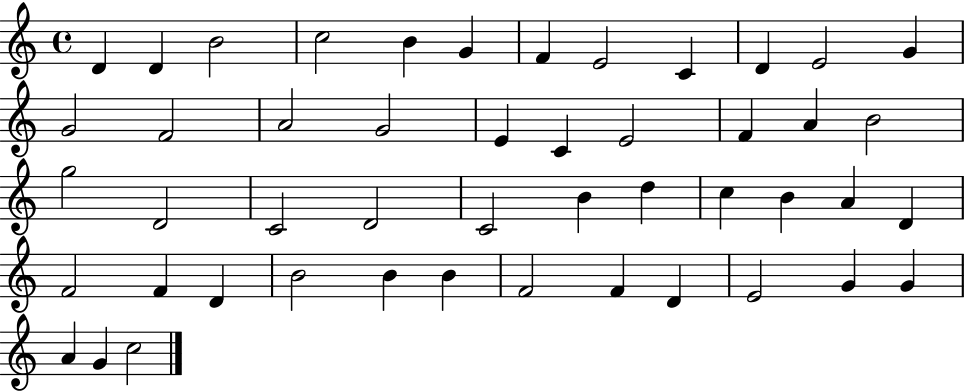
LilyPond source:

{
  \clef treble
  \time 4/4
  \defaultTimeSignature
  \key c \major
  d'4 d'4 b'2 | c''2 b'4 g'4 | f'4 e'2 c'4 | d'4 e'2 g'4 | \break g'2 f'2 | a'2 g'2 | e'4 c'4 e'2 | f'4 a'4 b'2 | \break g''2 d'2 | c'2 d'2 | c'2 b'4 d''4 | c''4 b'4 a'4 d'4 | \break f'2 f'4 d'4 | b'2 b'4 b'4 | f'2 f'4 d'4 | e'2 g'4 g'4 | \break a'4 g'4 c''2 | \bar "|."
}